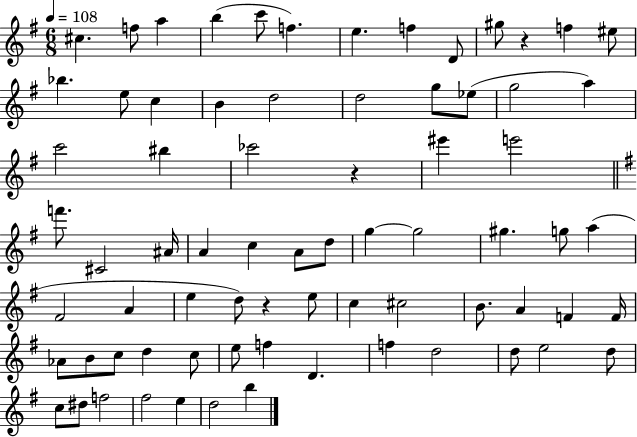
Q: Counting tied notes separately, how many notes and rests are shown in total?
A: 73